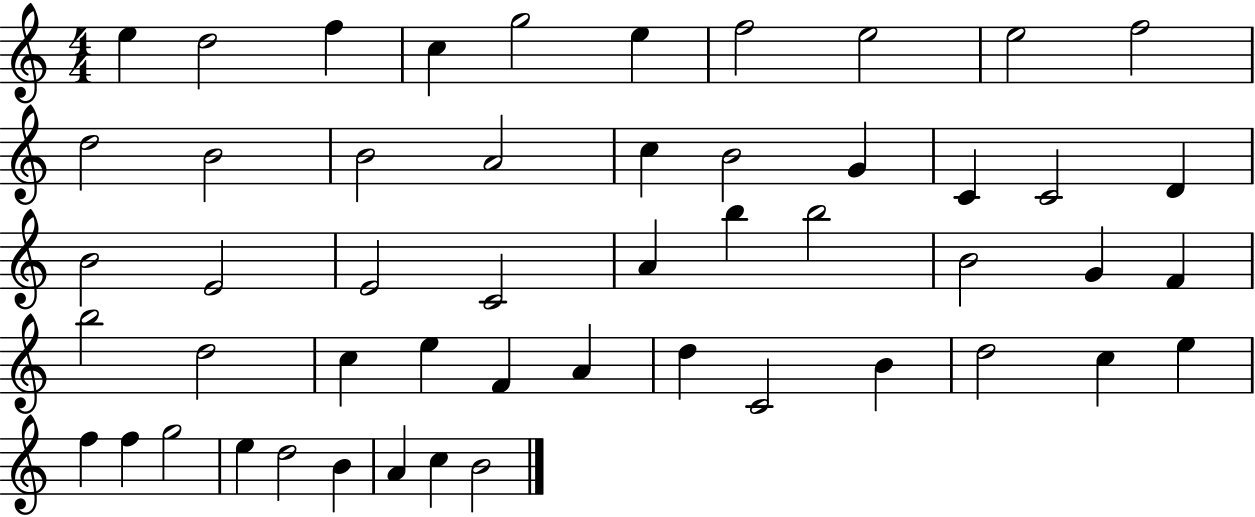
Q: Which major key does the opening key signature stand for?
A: C major